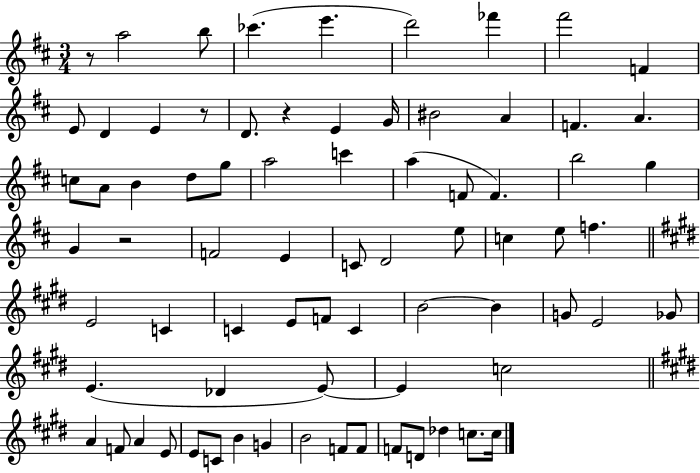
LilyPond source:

{
  \clef treble
  \numericTimeSignature
  \time 3/4
  \key d \major
  r8 a''2 b''8 | ces'''4.( e'''4. | d'''2) fes'''4 | fis'''2 f'4 | \break e'8 d'4 e'4 r8 | d'8. r4 e'4 g'16 | bis'2 a'4 | f'4. a'4. | \break c''8 a'8 b'4 d''8 g''8 | a''2 c'''4 | a''4( f'8 f'4.) | b''2 g''4 | \break g'4 r2 | f'2 e'4 | c'8 d'2 e''8 | c''4 e''8 f''4. | \break \bar "||" \break \key e \major e'2 c'4 | c'4 e'8 f'8 c'4 | b'2~ b'4 | g'8 e'2 ges'8 | \break e'4.( des'4 e'8~) | e'4 c''2 | \bar "||" \break \key e \major a'4 f'8 a'4 e'8 | e'8 c'8 b'4 g'4 | b'2 f'8 f'8 | f'8 d'8 des''4 c''8. c''16 | \break \bar "|."
}